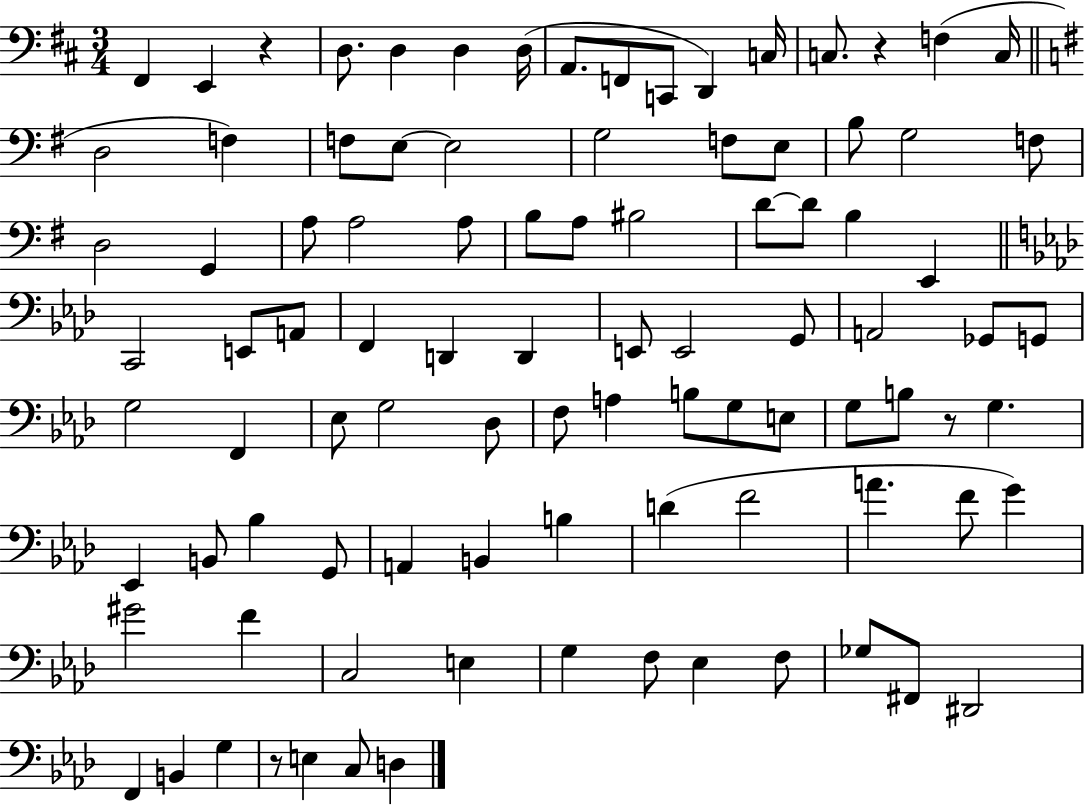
F#2/q E2/q R/q D3/e. D3/q D3/q D3/s A2/e. F2/e C2/e D2/q C3/s C3/e. R/q F3/q C3/s D3/h F3/q F3/e E3/e E3/h G3/h F3/e E3/e B3/e G3/h F3/e D3/h G2/q A3/e A3/h A3/e B3/e A3/e B#3/h D4/e D4/e B3/q E2/q C2/h E2/e A2/e F2/q D2/q D2/q E2/e E2/h G2/e A2/h Gb2/e G2/e G3/h F2/q Eb3/e G3/h Db3/e F3/e A3/q B3/e G3/e E3/e G3/e B3/e R/e G3/q. Eb2/q B2/e Bb3/q G2/e A2/q B2/q B3/q D4/q F4/h A4/q. F4/e G4/q G#4/h F4/q C3/h E3/q G3/q F3/e Eb3/q F3/e Gb3/e F#2/e D#2/h F2/q B2/q G3/q R/e E3/q C3/e D3/q